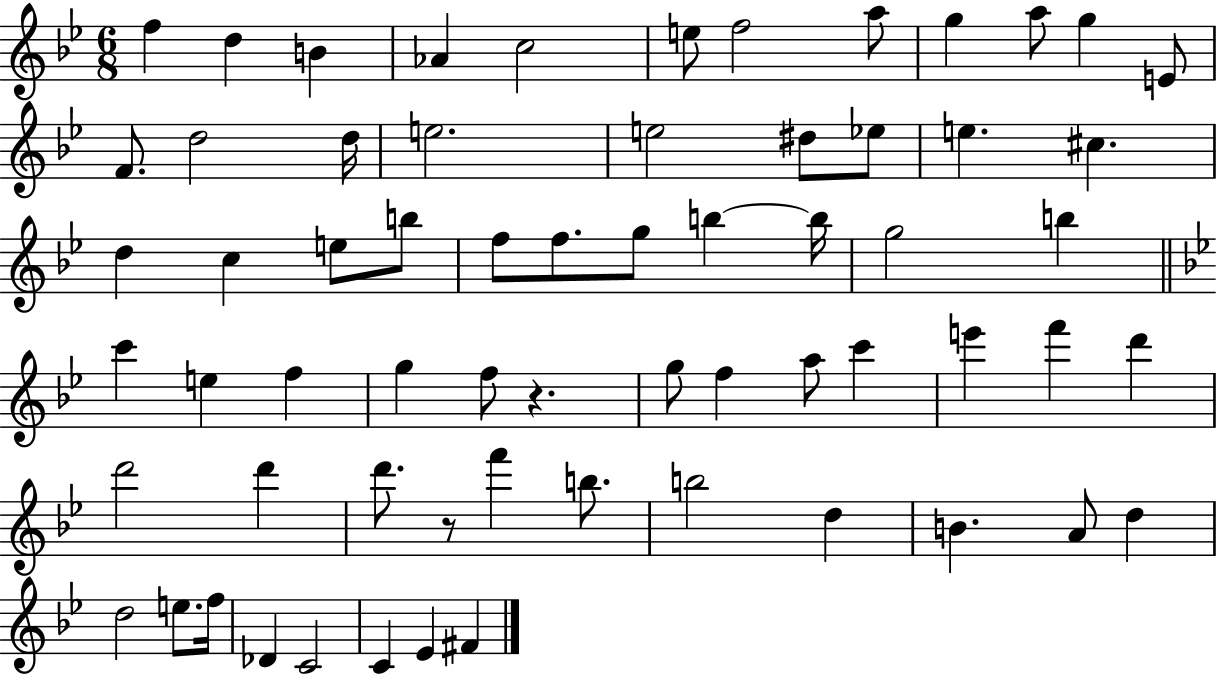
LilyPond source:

{
  \clef treble
  \numericTimeSignature
  \time 6/8
  \key bes \major
  f''4 d''4 b'4 | aes'4 c''2 | e''8 f''2 a''8 | g''4 a''8 g''4 e'8 | \break f'8. d''2 d''16 | e''2. | e''2 dis''8 ees''8 | e''4. cis''4. | \break d''4 c''4 e''8 b''8 | f''8 f''8. g''8 b''4~ b''16 | g''2 b''4 | \bar "||" \break \key g \minor c'''4 e''4 f''4 | g''4 f''8 r4. | g''8 f''4 a''8 c'''4 | e'''4 f'''4 d'''4 | \break d'''2 d'''4 | d'''8. r8 f'''4 b''8. | b''2 d''4 | b'4. a'8 d''4 | \break d''2 e''8. f''16 | des'4 c'2 | c'4 ees'4 fis'4 | \bar "|."
}